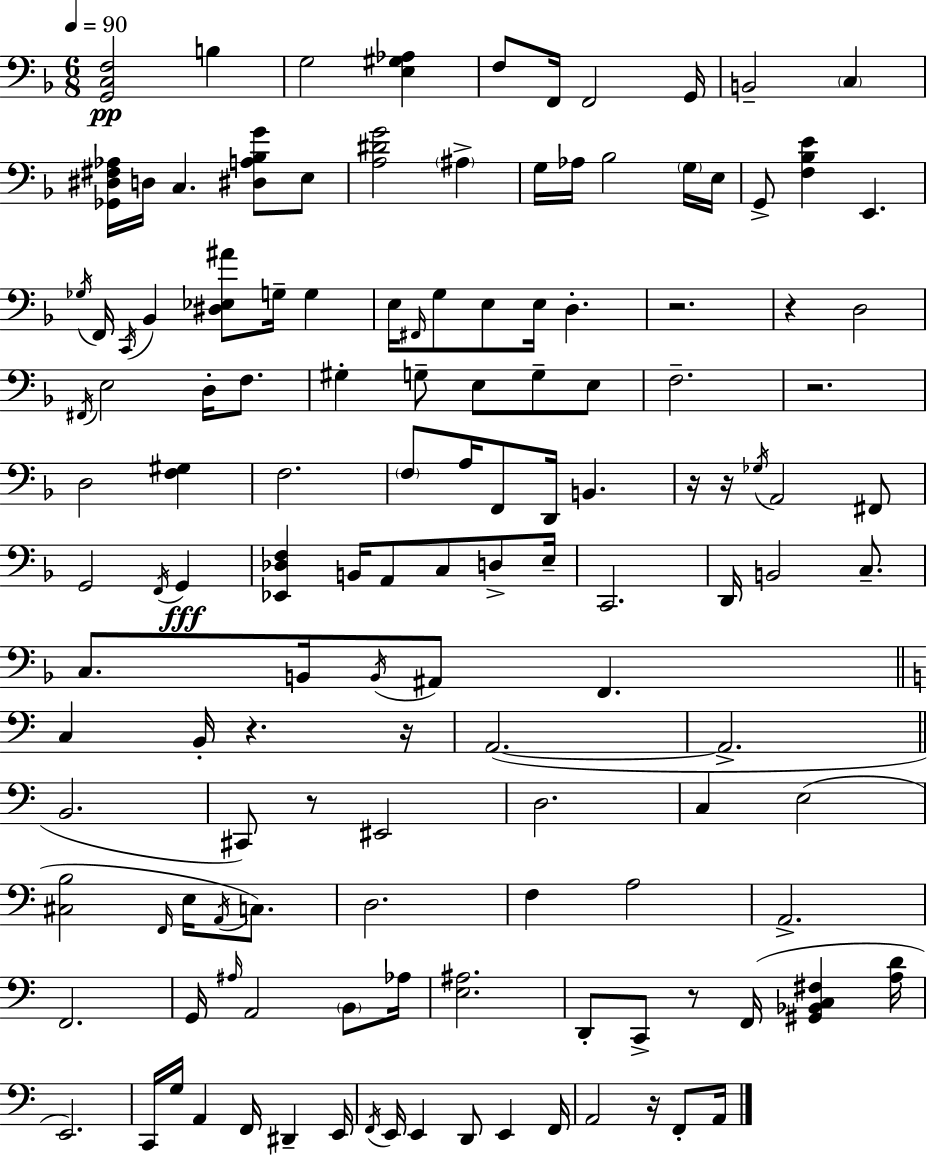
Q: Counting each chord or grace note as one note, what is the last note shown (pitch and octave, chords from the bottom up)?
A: A2